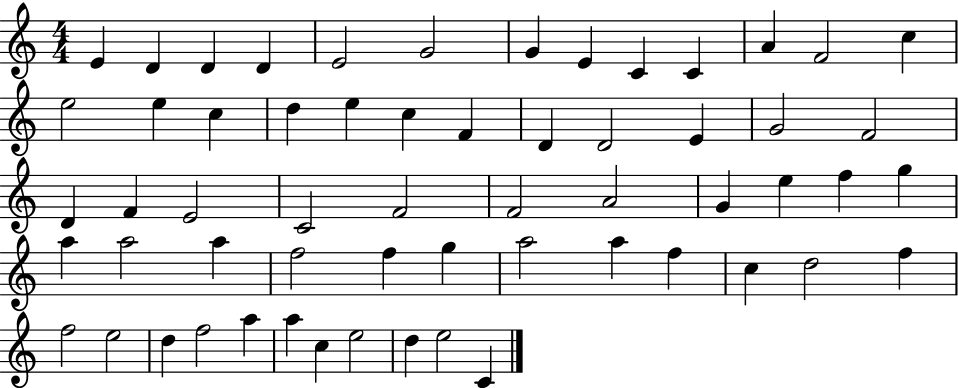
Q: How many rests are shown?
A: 0